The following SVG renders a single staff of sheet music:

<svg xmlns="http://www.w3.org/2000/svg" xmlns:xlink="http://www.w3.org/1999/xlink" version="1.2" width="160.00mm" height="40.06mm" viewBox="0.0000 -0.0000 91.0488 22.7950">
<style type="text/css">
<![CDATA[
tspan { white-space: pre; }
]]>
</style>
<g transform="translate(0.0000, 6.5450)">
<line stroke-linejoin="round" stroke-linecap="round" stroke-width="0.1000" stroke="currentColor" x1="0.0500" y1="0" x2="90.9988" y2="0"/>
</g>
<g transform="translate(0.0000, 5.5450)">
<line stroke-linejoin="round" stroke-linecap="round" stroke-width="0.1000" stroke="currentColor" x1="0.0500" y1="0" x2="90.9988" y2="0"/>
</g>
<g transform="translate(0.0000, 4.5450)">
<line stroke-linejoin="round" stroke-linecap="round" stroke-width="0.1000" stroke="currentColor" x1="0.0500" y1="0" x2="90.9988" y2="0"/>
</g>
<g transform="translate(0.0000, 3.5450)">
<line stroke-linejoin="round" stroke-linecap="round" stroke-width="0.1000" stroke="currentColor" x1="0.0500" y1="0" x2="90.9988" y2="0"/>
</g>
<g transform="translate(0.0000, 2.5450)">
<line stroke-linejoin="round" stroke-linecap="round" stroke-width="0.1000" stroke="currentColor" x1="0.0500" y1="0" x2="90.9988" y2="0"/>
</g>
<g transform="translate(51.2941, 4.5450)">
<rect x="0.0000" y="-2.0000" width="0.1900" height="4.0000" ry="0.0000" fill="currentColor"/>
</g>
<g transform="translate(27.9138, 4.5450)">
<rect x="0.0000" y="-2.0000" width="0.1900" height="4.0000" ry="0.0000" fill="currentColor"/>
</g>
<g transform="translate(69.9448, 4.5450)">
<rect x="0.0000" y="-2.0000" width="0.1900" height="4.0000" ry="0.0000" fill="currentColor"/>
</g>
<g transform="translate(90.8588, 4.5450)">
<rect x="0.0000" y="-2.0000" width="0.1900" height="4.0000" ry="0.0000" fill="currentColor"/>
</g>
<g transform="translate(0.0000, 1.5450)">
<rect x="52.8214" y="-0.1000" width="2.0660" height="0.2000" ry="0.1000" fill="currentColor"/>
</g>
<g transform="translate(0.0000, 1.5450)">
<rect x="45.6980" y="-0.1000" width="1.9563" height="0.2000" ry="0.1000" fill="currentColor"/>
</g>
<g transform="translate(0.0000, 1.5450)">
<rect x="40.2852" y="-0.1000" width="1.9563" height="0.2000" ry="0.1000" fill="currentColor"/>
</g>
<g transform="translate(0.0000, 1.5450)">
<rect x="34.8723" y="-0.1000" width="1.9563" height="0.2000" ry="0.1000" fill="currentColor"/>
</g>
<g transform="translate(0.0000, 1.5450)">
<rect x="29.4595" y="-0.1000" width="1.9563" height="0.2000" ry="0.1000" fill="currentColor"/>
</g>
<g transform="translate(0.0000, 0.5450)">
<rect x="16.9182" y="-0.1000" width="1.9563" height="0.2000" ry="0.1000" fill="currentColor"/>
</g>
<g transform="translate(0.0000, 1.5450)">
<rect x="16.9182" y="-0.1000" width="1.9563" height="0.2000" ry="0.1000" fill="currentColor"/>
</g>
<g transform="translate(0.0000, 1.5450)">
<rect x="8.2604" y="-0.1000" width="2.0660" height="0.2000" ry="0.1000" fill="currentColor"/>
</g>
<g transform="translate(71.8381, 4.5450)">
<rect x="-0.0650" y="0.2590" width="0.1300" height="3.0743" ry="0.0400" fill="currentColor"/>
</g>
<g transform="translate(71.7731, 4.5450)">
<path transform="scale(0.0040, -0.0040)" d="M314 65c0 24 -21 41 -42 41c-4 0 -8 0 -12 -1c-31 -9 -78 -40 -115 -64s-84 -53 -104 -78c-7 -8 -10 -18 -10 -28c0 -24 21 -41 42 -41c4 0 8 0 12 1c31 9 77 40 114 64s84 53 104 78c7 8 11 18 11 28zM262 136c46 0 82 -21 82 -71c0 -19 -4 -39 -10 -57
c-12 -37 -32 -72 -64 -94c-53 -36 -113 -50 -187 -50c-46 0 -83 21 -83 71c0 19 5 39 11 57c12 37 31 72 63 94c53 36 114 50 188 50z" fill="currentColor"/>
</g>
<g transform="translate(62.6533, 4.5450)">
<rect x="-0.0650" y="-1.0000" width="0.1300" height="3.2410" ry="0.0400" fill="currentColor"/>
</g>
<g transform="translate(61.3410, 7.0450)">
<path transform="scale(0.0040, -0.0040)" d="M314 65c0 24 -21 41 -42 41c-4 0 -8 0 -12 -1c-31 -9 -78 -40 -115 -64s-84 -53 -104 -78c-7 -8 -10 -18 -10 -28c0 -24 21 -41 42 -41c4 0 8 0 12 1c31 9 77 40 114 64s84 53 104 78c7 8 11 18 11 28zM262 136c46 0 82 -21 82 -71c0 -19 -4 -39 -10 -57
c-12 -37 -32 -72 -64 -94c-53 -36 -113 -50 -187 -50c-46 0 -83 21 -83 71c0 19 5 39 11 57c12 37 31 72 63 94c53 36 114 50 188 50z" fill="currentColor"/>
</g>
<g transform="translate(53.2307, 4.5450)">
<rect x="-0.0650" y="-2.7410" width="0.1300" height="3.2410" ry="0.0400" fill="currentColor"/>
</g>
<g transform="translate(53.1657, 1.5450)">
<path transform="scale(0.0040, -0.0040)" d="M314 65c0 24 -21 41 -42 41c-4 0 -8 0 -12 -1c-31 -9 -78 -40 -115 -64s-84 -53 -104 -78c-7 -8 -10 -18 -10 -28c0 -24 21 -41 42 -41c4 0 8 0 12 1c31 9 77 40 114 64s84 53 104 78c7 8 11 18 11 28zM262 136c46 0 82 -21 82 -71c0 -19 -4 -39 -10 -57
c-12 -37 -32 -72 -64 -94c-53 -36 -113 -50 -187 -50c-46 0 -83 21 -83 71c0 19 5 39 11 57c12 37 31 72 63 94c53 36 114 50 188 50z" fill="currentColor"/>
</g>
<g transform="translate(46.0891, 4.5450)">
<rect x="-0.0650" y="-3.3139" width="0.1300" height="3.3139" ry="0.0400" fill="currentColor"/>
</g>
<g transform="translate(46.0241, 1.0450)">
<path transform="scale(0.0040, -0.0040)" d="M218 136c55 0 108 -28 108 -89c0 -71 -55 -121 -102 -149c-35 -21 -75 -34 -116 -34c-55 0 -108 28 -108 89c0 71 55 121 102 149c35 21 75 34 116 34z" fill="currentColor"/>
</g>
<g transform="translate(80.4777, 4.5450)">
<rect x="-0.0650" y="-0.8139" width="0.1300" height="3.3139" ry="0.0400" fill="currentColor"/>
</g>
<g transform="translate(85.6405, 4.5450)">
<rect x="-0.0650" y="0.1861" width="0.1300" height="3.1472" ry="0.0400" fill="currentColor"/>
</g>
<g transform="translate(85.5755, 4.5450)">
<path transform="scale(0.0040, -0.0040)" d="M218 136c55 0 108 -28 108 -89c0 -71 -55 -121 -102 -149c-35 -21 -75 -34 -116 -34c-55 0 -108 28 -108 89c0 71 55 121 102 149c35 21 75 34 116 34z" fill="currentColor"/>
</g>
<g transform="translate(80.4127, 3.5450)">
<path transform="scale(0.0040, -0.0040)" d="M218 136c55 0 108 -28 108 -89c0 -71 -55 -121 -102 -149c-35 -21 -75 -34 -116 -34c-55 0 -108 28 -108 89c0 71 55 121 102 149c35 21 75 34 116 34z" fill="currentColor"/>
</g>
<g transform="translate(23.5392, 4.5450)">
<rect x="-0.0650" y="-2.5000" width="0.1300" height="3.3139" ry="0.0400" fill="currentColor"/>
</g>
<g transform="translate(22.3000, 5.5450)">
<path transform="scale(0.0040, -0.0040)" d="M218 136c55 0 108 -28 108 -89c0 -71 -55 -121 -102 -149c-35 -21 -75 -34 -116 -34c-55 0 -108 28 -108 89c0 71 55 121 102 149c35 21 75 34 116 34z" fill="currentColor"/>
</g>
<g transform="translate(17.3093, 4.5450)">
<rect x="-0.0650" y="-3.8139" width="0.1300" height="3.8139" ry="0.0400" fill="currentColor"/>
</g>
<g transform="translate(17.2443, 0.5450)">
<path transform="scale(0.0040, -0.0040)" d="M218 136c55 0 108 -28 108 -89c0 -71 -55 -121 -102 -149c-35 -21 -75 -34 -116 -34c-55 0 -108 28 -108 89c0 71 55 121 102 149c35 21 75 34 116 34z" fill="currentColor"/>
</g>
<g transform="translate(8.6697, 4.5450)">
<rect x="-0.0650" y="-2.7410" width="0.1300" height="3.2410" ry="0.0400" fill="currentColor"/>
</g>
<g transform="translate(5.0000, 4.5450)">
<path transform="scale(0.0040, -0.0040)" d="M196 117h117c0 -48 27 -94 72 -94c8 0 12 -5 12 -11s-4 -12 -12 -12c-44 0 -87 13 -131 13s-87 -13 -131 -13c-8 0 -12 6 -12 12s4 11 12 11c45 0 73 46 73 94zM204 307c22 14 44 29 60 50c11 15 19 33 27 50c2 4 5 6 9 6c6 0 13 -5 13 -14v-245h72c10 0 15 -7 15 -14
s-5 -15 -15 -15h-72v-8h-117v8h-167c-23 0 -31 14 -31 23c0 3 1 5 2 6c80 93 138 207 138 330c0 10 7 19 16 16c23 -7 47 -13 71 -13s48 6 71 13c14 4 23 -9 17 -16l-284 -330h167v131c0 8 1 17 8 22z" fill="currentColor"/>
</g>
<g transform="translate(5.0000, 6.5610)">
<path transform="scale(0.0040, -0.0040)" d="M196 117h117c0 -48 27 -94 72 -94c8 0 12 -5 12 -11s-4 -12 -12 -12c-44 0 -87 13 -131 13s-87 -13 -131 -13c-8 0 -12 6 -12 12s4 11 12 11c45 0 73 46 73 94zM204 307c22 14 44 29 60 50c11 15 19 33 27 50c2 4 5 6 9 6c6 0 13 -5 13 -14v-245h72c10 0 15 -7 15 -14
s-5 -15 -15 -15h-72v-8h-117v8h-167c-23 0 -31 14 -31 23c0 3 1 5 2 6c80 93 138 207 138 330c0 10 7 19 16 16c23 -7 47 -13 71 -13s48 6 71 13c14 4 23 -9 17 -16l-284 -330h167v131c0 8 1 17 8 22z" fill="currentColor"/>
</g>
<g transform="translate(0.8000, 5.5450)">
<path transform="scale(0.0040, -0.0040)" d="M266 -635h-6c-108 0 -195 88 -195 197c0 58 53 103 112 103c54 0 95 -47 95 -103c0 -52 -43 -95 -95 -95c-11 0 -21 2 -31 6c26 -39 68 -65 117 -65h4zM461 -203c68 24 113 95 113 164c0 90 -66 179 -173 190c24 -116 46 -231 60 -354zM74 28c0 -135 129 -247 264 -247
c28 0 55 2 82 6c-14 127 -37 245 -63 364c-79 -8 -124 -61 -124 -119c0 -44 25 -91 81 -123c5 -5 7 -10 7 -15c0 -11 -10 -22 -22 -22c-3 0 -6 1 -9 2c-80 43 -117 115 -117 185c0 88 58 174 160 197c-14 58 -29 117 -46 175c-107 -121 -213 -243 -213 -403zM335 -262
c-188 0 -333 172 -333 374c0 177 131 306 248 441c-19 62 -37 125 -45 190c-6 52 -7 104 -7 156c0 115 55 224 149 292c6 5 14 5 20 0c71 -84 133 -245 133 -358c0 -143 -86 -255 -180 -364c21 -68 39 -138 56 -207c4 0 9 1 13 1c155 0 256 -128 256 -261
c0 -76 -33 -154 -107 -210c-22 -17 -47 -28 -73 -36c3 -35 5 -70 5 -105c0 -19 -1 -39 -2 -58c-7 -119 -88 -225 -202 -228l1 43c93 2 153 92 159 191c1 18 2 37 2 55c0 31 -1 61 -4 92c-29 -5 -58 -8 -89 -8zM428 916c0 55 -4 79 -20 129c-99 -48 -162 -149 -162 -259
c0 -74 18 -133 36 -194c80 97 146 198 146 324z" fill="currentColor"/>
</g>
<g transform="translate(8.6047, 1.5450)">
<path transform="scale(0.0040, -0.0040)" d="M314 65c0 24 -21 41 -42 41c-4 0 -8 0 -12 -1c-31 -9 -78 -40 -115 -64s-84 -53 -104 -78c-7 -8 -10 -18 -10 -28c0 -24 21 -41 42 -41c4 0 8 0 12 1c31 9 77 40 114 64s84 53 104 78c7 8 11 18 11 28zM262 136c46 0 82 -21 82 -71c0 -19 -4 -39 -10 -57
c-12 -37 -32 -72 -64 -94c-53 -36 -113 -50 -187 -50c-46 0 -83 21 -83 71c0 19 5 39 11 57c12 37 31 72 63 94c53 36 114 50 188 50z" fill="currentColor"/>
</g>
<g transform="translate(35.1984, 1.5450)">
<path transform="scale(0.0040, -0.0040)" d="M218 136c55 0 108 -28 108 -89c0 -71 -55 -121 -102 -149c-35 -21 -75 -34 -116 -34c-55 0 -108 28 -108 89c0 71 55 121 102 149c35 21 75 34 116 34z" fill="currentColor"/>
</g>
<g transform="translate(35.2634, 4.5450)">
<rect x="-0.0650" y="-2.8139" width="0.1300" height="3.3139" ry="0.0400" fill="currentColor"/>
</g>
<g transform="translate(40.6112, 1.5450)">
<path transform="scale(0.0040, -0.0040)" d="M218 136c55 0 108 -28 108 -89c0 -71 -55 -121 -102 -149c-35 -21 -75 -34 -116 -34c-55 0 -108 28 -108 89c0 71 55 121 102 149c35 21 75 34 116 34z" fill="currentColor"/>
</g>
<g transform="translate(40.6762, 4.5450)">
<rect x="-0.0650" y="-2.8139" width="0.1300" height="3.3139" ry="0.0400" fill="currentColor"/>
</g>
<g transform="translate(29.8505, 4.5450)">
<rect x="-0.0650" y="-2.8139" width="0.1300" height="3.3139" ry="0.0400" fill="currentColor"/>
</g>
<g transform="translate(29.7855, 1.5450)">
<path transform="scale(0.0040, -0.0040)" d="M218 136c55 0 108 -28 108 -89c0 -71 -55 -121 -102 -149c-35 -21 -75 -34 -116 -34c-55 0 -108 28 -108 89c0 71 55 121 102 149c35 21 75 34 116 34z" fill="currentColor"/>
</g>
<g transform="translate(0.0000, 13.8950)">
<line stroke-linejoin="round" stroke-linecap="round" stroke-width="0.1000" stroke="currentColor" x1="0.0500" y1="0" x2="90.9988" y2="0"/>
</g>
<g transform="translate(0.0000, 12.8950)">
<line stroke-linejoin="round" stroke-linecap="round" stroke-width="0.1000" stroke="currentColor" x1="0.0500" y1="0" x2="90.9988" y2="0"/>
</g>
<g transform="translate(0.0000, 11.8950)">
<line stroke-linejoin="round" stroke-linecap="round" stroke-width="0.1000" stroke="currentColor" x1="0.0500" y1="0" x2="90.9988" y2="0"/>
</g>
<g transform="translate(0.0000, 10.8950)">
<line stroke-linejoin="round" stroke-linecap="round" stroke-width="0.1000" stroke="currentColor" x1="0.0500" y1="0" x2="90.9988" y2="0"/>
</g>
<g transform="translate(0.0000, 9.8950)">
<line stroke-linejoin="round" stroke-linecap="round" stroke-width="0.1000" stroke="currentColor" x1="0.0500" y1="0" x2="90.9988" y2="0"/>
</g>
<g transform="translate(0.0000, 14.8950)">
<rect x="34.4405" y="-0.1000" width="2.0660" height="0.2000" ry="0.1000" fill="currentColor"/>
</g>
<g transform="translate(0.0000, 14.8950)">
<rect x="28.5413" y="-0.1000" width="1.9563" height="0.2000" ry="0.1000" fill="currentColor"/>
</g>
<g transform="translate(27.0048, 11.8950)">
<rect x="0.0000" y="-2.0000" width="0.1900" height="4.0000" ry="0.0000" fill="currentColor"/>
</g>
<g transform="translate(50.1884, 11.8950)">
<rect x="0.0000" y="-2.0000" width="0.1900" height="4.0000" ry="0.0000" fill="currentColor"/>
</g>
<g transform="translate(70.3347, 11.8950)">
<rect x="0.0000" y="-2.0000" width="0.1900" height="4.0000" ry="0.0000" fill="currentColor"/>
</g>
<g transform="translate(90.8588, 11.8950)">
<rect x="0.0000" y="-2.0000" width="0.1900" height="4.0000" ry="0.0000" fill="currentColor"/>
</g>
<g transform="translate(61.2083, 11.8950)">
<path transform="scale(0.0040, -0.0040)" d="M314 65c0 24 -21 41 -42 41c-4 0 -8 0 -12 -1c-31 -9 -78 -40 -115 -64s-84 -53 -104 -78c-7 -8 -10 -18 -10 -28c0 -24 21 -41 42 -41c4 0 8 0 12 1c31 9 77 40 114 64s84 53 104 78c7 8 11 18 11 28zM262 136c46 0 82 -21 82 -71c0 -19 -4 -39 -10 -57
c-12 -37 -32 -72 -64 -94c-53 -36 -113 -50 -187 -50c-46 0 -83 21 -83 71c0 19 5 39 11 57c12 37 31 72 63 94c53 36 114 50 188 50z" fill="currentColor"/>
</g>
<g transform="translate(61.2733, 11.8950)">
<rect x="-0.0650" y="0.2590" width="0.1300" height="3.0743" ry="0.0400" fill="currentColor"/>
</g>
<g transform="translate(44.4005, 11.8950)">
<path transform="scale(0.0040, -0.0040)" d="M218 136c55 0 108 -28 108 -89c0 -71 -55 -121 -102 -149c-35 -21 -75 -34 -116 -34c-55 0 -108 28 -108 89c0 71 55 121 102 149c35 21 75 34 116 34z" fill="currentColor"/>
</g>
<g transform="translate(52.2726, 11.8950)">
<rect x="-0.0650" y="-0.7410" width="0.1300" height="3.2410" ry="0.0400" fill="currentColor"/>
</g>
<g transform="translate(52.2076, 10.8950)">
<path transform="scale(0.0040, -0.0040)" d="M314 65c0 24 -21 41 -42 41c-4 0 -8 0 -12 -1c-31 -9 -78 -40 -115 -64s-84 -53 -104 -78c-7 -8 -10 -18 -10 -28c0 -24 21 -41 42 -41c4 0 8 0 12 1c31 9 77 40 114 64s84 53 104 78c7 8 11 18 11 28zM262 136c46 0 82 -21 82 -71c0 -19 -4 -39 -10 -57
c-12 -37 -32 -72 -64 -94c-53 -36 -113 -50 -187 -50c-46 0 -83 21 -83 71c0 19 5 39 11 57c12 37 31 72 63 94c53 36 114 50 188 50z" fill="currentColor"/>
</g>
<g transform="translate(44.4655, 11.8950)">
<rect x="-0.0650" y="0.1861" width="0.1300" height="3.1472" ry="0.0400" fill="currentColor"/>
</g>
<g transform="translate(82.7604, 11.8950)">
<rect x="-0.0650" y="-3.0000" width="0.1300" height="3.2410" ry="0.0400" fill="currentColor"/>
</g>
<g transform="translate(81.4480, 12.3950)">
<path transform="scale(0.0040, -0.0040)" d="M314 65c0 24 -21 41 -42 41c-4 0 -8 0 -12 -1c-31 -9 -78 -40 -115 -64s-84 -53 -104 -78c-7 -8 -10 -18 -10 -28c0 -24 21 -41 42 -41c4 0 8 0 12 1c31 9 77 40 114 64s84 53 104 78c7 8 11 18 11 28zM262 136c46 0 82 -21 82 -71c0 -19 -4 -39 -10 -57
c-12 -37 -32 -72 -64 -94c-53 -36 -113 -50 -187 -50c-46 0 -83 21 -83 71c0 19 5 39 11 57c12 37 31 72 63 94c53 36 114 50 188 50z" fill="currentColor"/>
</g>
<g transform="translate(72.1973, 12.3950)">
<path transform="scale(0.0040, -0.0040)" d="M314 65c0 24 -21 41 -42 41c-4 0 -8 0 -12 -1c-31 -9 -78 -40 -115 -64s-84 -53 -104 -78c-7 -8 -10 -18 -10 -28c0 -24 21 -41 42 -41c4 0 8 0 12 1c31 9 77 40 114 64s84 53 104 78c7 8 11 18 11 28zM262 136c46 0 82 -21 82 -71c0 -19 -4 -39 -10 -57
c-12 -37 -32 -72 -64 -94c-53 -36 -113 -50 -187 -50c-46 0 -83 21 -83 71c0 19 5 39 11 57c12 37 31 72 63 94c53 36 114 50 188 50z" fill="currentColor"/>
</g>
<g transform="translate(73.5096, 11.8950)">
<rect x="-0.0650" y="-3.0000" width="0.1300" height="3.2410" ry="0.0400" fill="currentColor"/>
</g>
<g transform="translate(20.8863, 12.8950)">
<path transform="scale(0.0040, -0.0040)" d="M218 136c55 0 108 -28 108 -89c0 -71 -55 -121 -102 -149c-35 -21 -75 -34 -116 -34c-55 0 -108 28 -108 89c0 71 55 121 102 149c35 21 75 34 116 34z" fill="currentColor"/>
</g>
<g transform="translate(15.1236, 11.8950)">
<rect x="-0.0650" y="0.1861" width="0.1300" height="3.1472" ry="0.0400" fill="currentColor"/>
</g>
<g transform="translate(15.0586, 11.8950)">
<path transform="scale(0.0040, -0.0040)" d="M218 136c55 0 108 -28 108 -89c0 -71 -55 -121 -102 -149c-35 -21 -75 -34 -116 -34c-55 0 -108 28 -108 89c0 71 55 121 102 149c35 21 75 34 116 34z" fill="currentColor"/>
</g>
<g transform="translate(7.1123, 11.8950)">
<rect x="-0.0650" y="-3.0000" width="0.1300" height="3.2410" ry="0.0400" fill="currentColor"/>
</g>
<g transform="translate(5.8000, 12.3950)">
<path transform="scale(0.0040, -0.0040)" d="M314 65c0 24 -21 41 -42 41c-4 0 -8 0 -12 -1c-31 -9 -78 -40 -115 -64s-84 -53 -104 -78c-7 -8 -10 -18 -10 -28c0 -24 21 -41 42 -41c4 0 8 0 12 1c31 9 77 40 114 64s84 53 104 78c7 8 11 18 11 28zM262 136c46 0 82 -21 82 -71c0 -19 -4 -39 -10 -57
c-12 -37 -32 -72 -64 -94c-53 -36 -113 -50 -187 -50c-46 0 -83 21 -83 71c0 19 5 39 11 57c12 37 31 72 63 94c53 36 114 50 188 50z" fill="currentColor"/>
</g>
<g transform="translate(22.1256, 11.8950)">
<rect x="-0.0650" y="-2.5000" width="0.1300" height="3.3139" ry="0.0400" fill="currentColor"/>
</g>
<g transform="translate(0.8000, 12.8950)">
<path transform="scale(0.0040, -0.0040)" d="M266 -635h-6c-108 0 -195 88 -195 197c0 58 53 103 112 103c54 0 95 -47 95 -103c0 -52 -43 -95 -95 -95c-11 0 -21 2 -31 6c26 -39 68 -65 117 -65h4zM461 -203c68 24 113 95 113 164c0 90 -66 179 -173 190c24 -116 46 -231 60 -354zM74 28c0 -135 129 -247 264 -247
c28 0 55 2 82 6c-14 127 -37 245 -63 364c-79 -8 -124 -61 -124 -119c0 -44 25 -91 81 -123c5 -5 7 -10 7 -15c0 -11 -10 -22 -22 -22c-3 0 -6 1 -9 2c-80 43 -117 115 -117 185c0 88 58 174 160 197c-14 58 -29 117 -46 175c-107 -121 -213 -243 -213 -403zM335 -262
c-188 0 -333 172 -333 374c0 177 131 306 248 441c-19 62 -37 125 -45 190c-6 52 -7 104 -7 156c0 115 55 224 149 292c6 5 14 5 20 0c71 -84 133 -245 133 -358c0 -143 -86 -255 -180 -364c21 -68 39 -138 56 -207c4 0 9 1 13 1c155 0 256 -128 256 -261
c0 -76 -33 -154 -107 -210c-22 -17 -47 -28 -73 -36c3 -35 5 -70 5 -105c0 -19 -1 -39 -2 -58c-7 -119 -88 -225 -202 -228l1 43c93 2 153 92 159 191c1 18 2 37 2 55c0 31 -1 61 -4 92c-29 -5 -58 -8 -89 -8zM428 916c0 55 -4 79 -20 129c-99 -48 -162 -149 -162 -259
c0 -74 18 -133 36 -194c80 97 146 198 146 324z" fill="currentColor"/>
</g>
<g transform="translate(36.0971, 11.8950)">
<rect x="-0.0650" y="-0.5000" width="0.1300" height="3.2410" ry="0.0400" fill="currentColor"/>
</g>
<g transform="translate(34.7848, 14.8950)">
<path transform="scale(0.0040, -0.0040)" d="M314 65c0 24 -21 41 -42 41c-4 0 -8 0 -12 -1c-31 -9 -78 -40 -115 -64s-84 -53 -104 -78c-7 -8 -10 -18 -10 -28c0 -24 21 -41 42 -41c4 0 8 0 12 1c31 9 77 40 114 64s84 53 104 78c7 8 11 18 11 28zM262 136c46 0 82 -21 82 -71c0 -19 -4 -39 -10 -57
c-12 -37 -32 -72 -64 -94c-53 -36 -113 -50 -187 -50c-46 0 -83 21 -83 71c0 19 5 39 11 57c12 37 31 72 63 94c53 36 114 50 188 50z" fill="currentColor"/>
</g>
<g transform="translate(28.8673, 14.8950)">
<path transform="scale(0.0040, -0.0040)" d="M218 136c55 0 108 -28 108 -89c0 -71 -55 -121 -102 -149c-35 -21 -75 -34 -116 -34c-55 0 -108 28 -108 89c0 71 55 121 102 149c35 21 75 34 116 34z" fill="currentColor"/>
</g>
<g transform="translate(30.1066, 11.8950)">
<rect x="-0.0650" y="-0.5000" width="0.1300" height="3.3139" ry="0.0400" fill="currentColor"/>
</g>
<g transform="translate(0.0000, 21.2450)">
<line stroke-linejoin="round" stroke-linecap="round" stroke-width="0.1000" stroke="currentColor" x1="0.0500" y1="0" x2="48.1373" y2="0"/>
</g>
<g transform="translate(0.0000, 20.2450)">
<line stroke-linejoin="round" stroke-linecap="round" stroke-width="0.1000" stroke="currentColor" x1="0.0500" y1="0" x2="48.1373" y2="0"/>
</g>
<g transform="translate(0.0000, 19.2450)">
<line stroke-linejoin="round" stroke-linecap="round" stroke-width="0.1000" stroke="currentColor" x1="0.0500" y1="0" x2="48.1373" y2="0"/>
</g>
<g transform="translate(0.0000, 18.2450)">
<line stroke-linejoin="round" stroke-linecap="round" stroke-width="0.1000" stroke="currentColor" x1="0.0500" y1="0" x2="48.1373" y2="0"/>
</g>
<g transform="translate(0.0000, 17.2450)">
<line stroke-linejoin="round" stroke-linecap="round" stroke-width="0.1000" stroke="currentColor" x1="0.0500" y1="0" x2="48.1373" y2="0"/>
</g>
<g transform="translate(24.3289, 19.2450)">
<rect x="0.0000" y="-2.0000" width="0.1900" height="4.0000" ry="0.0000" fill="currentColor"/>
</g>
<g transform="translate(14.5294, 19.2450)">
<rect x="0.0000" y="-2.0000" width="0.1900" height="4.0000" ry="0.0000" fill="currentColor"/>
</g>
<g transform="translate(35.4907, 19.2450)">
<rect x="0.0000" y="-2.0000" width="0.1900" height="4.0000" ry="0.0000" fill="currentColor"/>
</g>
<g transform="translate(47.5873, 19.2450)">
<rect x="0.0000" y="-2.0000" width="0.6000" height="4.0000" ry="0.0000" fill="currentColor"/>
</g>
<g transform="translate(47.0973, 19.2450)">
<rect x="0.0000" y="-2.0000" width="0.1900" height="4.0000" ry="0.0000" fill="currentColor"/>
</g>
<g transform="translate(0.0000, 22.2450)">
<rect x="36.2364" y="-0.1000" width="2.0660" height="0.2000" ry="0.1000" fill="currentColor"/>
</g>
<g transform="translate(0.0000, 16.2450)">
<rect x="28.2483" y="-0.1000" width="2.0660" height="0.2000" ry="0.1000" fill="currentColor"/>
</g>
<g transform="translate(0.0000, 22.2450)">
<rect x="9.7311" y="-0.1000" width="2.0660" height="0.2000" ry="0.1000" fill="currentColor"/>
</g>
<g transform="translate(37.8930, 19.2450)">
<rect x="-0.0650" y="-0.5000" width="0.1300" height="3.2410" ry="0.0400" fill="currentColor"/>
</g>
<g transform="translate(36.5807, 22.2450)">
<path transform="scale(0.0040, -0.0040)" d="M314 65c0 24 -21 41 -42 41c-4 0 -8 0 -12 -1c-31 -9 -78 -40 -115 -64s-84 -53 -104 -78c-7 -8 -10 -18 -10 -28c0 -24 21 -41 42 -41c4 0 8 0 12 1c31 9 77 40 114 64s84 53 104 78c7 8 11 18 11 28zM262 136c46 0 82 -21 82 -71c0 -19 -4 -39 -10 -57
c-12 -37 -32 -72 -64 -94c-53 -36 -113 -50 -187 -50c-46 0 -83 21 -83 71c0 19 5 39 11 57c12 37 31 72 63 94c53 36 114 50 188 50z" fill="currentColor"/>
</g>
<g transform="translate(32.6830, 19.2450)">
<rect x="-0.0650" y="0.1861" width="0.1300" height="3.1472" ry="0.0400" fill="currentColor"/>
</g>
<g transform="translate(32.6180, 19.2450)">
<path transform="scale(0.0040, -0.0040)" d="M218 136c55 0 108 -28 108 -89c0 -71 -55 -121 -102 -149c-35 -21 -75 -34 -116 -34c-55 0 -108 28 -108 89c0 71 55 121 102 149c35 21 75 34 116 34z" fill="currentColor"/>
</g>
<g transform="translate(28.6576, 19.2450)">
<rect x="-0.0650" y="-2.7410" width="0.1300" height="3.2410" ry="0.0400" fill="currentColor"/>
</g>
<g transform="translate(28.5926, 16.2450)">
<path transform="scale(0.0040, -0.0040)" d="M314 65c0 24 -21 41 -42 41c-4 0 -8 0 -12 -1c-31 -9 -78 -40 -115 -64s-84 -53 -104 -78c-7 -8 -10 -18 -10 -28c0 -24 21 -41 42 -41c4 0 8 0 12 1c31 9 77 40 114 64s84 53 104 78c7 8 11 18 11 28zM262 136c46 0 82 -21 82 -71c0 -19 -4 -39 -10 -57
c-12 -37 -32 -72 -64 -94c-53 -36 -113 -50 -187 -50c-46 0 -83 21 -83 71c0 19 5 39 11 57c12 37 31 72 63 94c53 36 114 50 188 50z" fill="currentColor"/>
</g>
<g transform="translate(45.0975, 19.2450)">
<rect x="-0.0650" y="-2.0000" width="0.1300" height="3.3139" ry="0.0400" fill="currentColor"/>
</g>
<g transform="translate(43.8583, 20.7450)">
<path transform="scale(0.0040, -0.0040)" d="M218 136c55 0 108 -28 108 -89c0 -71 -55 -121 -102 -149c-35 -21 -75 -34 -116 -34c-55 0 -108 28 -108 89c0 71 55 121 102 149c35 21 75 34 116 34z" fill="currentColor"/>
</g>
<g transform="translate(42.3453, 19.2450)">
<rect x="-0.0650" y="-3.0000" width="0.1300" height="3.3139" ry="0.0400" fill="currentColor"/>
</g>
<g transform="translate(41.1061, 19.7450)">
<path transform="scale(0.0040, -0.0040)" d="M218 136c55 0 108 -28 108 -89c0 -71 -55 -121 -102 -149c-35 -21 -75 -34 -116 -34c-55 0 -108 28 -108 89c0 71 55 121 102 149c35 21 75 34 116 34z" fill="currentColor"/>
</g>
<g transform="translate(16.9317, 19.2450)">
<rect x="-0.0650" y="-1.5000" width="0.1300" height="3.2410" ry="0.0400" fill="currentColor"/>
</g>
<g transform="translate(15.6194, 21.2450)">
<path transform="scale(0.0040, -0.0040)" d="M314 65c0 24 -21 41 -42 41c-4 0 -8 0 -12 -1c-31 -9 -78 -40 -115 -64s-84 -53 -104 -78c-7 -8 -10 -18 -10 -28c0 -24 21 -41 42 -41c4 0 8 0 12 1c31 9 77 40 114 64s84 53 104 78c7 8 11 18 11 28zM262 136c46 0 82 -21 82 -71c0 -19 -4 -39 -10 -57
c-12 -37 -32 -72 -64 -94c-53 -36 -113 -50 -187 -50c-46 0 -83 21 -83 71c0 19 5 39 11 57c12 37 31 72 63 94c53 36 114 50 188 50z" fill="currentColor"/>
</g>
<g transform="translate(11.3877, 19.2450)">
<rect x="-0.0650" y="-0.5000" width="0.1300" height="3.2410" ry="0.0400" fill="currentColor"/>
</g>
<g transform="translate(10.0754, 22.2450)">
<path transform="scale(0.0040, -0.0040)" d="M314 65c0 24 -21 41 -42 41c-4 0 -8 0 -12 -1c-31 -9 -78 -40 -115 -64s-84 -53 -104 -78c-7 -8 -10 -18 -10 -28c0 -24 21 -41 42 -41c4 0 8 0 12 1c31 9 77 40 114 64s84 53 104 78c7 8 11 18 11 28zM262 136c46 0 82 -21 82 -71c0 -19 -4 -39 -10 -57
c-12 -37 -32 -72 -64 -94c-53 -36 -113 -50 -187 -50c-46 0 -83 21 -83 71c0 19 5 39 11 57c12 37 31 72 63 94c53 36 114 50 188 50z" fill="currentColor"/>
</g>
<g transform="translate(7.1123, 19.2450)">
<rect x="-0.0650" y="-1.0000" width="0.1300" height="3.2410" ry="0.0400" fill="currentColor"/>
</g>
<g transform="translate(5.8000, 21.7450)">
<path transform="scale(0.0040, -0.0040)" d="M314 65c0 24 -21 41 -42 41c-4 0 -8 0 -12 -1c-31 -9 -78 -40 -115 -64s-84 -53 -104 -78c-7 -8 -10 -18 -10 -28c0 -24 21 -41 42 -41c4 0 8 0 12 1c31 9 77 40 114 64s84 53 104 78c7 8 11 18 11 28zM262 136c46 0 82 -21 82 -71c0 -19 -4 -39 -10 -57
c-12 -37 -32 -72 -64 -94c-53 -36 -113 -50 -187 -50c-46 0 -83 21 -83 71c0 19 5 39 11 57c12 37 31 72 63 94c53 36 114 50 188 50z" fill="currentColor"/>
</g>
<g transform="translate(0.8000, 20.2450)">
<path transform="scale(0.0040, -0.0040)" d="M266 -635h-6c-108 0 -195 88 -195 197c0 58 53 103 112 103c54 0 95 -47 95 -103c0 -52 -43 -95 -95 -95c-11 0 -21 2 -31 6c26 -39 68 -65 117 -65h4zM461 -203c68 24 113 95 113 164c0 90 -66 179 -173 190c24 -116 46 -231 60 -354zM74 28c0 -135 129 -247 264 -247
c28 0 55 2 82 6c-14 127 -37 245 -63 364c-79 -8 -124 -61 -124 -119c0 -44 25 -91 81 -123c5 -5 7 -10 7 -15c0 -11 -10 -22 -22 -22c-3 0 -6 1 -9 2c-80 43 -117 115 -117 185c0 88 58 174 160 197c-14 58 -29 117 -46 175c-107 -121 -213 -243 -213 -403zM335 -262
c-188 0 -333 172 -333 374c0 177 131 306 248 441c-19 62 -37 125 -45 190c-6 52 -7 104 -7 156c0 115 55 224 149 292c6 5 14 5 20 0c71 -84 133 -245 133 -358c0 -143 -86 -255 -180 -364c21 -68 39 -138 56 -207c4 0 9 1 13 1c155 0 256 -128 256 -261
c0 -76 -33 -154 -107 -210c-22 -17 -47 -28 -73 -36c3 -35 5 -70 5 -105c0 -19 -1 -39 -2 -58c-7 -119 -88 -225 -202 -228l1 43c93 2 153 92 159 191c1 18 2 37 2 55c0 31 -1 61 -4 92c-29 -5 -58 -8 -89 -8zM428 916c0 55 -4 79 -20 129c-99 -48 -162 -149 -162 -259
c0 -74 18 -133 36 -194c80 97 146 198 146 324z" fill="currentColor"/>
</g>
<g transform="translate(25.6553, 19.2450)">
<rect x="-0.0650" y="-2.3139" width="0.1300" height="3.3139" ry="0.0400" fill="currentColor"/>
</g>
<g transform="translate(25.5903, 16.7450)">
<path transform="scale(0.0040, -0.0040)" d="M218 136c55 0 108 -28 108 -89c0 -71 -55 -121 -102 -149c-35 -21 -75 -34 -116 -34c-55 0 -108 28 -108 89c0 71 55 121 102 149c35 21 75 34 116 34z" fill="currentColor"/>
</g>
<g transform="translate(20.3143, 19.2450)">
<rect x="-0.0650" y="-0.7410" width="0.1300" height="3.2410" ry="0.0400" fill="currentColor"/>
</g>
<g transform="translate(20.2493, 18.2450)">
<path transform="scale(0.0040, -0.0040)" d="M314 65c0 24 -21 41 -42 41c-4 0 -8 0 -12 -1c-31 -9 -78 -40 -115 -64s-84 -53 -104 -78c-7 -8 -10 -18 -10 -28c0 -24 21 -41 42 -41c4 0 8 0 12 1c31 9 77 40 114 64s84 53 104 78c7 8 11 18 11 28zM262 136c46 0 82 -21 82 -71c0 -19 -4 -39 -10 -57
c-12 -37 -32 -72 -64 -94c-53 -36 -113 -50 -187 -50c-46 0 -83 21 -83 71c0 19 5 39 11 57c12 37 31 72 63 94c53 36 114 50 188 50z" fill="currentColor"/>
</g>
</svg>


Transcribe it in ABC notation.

X:1
T:
M:4/4
L:1/8
K:C
a4 c'2 G2 | a2 a2 a2 b2 | a4 D4 | B4 d2 B2 |
A4 B2 G2 | C2 C4 B2 | d4 B4 | A4 A4 |
D4 C4 | E4 d4 | g2 a4 B2 | C4 A2 F2 |]